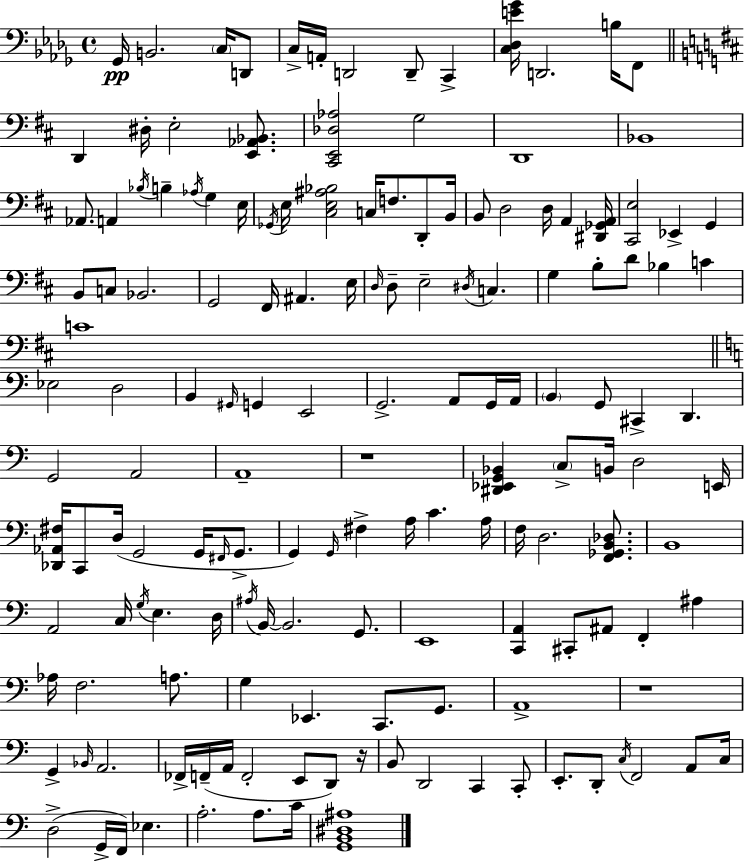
X:1
T:
M:C
L:1/8
K:Bbm clef=bass
!pp!G,,/2 =B,,6 C,/2 =D,, | !accent!C,/2 .=A,,/2 =D,,4 !tenuto!=D,, !accent!C,,2 | [C,D,=EG]/2 =D,,6 =B,/2 F,, ||
K:Bm clef=bass
D,,2 .^D,/2 .E,4 [E,,_A,,_B,,]3/2 | [C,,E,,_D,_A,]4 G,4 | D,,8 | _B,,8 |
_A,,3/2 =A,,2 {/_B,/2} !tenuto!=B,2 {/_A,/2} G,2 E,/2 | {/_G,,/2} E,/2 [C,E,^A,_B,]4 =C,/2 =F,3/2 .D,, =B,,/2 | B,, D,4 D,/2 A,,2 [^D,,_G,,A,,]/2 | [C,,E,]4 !accent!_E,,2 G,,2 |
B,, =C, _B,,6 | G,,4 F,,/2 ^A,,3 E,/2 | {D,/2} !tenuto!D, !tenuto!E,4 {/^D,/2} =C,3 | G,2 .B, D _B,2 =C2 |
=C8 ||
K:C clef=bass
_E,4 D,4 | B,,2 {^G,,/2} =G,,2 E,,4 | !accent!G,,6 A,, G,,/2 A,,/2 | B,,2 G,, !accent!^C,,2 D,,3 |
G,,4 A,,4 | !tenuto!A,,8 | z8 | [^D,,_E,,G,,_B,,]2 !accent!C, =B,,/2 =D,4 =E,,/2 |
[_D,,_A,,^F,]/2 C,, (=D,/2 G,,4 G,,/2 {^F,,/2} !accent!G,,3/2 | G,,2) {G,,/2} !accent!^F,2 A,/2 C3 A,/2 | F,/2 D,6 [F,,_G,,B,,_D,]3/2 | B,,8 |
A,,4 C,/2 {/G,/2} E,3 D,/2 | {/^A,/2} B,,/2- B,,6 G,,3/2 | E,,8 | [C,,A,,]2 .^C,, ^A,, .F,,2 ^A,2 |
_A,/2 F,6 =A,3/2 | G,2 _E,,3 C,,3/2 G,,3/2 | !accent!A,,8 | z8 |
!accent!G,,2 {_B,,/2} A,,6 | !accent!_F,,/2 (!tenuto!=F,,/2 A,,/2 .=F,,4 E,, D,,) z/2 | B,, D,,4 C,,2 .C,, | .E,,3/2 .D,, {/C,/2} F,,4 A,, C,/2 |
(!accent!D,4 !accent!G,,/2 F,,/2) _E,3 | .A,6 A,3/2 C/2 | [G,,B,,^D,^A,]8 |]